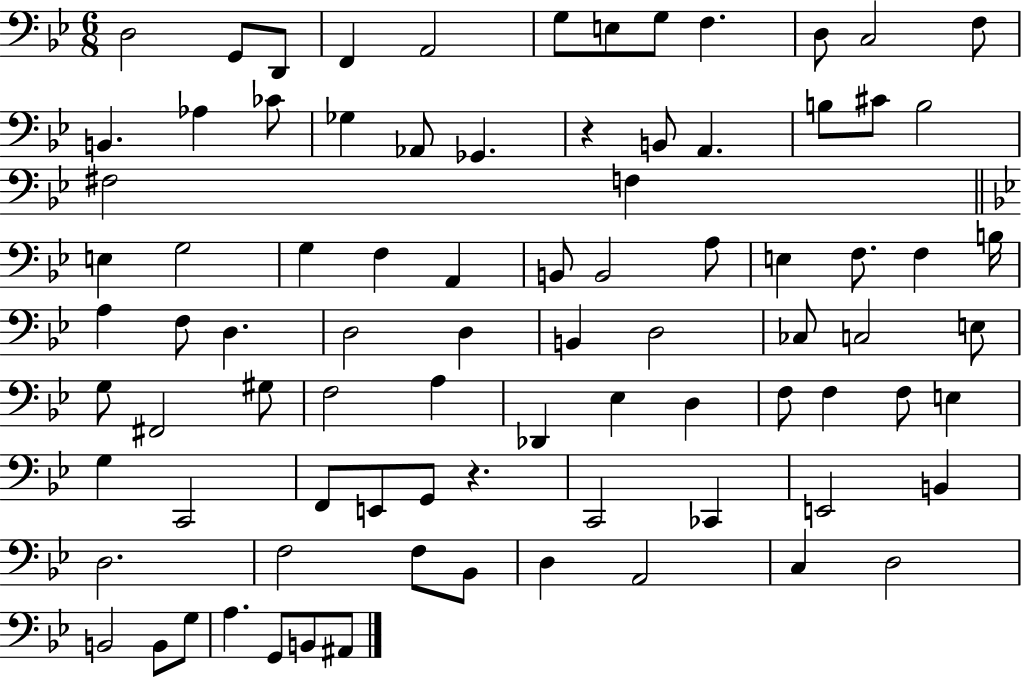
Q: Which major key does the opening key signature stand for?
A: Bb major